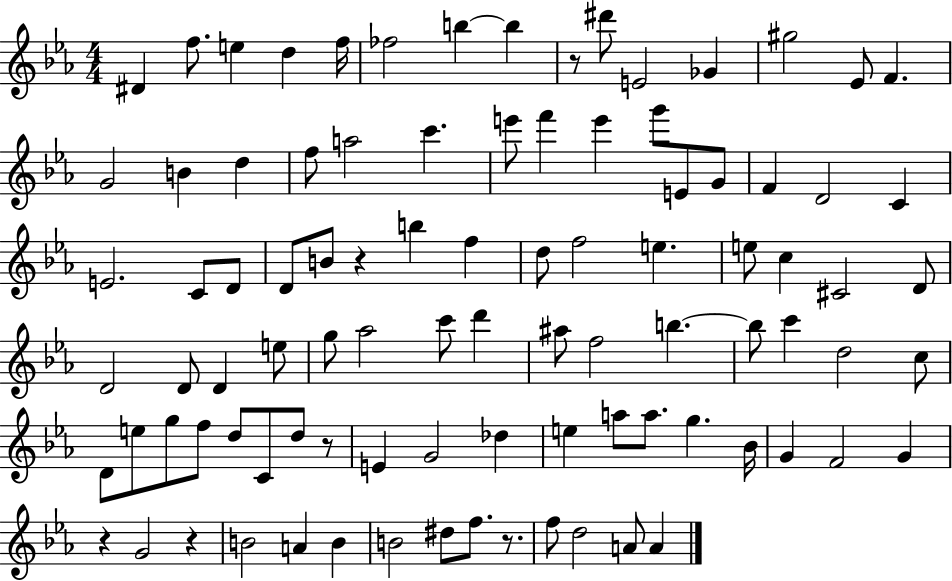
X:1
T:
M:4/4
L:1/8
K:Eb
^D2 f3/2 =e2 =d2 f/2 | _f4 =b2- =b2 | z ^d' =E4 _G2 | ^g4 E F3 |
G4 =B2 d2 | f =a4 c'3 | =e' f'2 =e'2 g' =E G | F2 D4 C2 |
=E6 C D | D =B z2 =b2 f2 | d f4 =e3 | =e c2 ^C4 D |
D4 D D2 =e | g a4 c' d'2 | ^a f4 =b3- | =b c'2 d4 c |
D =e g f d C d z | =E2 G4 _d2 | =e2 =a =a3/2 g3 B/2 | G2 F4 G2 |
z2 G4 z2 | =B4 =A2 =B2 | =B4 ^d f3/2 z3/2 | f d4 =A =A2 |]